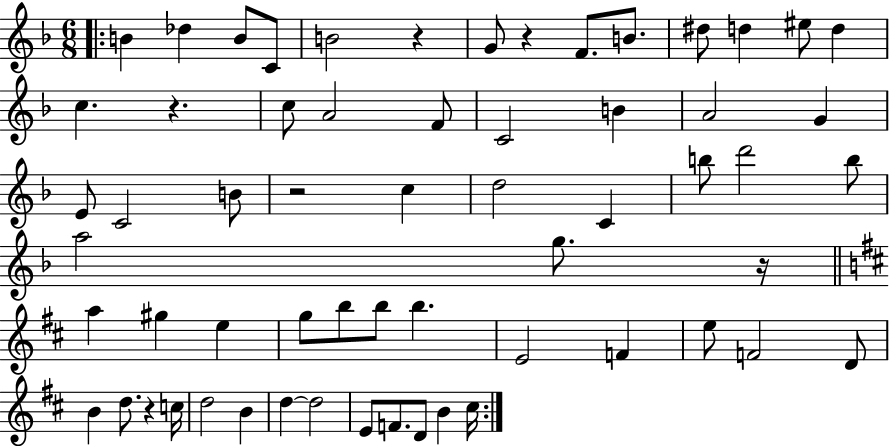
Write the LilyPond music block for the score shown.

{
  \clef treble
  \numericTimeSignature
  \time 6/8
  \key f \major
  \repeat volta 2 { \bar ".|:" b'4 des''4 b'8 c'8 | b'2 r4 | g'8 r4 f'8. b'8. | dis''8 d''4 eis''8 d''4 | \break c''4. r4. | c''8 a'2 f'8 | c'2 b'4 | a'2 g'4 | \break e'8 c'2 b'8 | r2 c''4 | d''2 c'4 | b''8 d'''2 b''8 | \break a''2 g''8. r16 | \bar "||" \break \key b \minor a''4 gis''4 e''4 | g''8 b''8 b''8 b''4. | e'2 f'4 | e''8 f'2 d'8 | \break b'4 d''8. r4 c''16 | d''2 b'4 | d''4~ d''2 | e'8 f'8. d'8 b'4 cis''16 | \break }
}